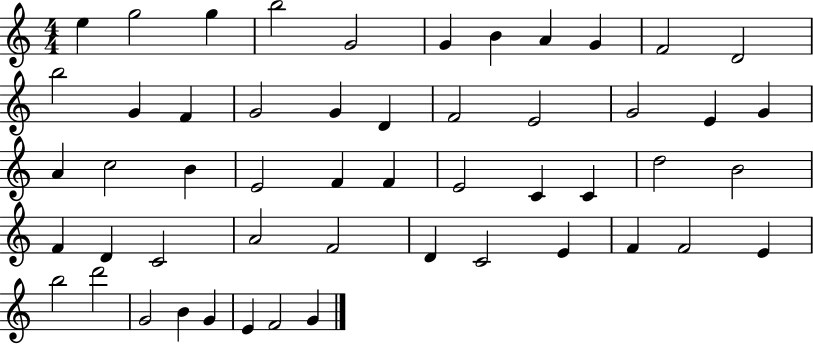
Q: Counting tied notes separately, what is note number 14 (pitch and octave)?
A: F4